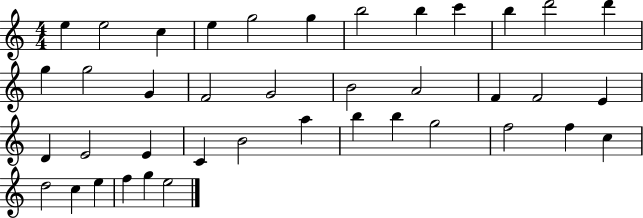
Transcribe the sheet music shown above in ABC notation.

X:1
T:
M:4/4
L:1/8
K:C
e2 e4 c2 | e2 g4 g2 | b4 b2 c'2 | b2 d'4 d'2 |
g2 g4 G2 | F4 G4 | B4 A4 | F2 F4 E2 |
D2 E4 E2 | C2 B4 a2 | b2 b2 g4 | f4 f2 c2 |
d4 c2 e2 | f2 g2 e4 |]